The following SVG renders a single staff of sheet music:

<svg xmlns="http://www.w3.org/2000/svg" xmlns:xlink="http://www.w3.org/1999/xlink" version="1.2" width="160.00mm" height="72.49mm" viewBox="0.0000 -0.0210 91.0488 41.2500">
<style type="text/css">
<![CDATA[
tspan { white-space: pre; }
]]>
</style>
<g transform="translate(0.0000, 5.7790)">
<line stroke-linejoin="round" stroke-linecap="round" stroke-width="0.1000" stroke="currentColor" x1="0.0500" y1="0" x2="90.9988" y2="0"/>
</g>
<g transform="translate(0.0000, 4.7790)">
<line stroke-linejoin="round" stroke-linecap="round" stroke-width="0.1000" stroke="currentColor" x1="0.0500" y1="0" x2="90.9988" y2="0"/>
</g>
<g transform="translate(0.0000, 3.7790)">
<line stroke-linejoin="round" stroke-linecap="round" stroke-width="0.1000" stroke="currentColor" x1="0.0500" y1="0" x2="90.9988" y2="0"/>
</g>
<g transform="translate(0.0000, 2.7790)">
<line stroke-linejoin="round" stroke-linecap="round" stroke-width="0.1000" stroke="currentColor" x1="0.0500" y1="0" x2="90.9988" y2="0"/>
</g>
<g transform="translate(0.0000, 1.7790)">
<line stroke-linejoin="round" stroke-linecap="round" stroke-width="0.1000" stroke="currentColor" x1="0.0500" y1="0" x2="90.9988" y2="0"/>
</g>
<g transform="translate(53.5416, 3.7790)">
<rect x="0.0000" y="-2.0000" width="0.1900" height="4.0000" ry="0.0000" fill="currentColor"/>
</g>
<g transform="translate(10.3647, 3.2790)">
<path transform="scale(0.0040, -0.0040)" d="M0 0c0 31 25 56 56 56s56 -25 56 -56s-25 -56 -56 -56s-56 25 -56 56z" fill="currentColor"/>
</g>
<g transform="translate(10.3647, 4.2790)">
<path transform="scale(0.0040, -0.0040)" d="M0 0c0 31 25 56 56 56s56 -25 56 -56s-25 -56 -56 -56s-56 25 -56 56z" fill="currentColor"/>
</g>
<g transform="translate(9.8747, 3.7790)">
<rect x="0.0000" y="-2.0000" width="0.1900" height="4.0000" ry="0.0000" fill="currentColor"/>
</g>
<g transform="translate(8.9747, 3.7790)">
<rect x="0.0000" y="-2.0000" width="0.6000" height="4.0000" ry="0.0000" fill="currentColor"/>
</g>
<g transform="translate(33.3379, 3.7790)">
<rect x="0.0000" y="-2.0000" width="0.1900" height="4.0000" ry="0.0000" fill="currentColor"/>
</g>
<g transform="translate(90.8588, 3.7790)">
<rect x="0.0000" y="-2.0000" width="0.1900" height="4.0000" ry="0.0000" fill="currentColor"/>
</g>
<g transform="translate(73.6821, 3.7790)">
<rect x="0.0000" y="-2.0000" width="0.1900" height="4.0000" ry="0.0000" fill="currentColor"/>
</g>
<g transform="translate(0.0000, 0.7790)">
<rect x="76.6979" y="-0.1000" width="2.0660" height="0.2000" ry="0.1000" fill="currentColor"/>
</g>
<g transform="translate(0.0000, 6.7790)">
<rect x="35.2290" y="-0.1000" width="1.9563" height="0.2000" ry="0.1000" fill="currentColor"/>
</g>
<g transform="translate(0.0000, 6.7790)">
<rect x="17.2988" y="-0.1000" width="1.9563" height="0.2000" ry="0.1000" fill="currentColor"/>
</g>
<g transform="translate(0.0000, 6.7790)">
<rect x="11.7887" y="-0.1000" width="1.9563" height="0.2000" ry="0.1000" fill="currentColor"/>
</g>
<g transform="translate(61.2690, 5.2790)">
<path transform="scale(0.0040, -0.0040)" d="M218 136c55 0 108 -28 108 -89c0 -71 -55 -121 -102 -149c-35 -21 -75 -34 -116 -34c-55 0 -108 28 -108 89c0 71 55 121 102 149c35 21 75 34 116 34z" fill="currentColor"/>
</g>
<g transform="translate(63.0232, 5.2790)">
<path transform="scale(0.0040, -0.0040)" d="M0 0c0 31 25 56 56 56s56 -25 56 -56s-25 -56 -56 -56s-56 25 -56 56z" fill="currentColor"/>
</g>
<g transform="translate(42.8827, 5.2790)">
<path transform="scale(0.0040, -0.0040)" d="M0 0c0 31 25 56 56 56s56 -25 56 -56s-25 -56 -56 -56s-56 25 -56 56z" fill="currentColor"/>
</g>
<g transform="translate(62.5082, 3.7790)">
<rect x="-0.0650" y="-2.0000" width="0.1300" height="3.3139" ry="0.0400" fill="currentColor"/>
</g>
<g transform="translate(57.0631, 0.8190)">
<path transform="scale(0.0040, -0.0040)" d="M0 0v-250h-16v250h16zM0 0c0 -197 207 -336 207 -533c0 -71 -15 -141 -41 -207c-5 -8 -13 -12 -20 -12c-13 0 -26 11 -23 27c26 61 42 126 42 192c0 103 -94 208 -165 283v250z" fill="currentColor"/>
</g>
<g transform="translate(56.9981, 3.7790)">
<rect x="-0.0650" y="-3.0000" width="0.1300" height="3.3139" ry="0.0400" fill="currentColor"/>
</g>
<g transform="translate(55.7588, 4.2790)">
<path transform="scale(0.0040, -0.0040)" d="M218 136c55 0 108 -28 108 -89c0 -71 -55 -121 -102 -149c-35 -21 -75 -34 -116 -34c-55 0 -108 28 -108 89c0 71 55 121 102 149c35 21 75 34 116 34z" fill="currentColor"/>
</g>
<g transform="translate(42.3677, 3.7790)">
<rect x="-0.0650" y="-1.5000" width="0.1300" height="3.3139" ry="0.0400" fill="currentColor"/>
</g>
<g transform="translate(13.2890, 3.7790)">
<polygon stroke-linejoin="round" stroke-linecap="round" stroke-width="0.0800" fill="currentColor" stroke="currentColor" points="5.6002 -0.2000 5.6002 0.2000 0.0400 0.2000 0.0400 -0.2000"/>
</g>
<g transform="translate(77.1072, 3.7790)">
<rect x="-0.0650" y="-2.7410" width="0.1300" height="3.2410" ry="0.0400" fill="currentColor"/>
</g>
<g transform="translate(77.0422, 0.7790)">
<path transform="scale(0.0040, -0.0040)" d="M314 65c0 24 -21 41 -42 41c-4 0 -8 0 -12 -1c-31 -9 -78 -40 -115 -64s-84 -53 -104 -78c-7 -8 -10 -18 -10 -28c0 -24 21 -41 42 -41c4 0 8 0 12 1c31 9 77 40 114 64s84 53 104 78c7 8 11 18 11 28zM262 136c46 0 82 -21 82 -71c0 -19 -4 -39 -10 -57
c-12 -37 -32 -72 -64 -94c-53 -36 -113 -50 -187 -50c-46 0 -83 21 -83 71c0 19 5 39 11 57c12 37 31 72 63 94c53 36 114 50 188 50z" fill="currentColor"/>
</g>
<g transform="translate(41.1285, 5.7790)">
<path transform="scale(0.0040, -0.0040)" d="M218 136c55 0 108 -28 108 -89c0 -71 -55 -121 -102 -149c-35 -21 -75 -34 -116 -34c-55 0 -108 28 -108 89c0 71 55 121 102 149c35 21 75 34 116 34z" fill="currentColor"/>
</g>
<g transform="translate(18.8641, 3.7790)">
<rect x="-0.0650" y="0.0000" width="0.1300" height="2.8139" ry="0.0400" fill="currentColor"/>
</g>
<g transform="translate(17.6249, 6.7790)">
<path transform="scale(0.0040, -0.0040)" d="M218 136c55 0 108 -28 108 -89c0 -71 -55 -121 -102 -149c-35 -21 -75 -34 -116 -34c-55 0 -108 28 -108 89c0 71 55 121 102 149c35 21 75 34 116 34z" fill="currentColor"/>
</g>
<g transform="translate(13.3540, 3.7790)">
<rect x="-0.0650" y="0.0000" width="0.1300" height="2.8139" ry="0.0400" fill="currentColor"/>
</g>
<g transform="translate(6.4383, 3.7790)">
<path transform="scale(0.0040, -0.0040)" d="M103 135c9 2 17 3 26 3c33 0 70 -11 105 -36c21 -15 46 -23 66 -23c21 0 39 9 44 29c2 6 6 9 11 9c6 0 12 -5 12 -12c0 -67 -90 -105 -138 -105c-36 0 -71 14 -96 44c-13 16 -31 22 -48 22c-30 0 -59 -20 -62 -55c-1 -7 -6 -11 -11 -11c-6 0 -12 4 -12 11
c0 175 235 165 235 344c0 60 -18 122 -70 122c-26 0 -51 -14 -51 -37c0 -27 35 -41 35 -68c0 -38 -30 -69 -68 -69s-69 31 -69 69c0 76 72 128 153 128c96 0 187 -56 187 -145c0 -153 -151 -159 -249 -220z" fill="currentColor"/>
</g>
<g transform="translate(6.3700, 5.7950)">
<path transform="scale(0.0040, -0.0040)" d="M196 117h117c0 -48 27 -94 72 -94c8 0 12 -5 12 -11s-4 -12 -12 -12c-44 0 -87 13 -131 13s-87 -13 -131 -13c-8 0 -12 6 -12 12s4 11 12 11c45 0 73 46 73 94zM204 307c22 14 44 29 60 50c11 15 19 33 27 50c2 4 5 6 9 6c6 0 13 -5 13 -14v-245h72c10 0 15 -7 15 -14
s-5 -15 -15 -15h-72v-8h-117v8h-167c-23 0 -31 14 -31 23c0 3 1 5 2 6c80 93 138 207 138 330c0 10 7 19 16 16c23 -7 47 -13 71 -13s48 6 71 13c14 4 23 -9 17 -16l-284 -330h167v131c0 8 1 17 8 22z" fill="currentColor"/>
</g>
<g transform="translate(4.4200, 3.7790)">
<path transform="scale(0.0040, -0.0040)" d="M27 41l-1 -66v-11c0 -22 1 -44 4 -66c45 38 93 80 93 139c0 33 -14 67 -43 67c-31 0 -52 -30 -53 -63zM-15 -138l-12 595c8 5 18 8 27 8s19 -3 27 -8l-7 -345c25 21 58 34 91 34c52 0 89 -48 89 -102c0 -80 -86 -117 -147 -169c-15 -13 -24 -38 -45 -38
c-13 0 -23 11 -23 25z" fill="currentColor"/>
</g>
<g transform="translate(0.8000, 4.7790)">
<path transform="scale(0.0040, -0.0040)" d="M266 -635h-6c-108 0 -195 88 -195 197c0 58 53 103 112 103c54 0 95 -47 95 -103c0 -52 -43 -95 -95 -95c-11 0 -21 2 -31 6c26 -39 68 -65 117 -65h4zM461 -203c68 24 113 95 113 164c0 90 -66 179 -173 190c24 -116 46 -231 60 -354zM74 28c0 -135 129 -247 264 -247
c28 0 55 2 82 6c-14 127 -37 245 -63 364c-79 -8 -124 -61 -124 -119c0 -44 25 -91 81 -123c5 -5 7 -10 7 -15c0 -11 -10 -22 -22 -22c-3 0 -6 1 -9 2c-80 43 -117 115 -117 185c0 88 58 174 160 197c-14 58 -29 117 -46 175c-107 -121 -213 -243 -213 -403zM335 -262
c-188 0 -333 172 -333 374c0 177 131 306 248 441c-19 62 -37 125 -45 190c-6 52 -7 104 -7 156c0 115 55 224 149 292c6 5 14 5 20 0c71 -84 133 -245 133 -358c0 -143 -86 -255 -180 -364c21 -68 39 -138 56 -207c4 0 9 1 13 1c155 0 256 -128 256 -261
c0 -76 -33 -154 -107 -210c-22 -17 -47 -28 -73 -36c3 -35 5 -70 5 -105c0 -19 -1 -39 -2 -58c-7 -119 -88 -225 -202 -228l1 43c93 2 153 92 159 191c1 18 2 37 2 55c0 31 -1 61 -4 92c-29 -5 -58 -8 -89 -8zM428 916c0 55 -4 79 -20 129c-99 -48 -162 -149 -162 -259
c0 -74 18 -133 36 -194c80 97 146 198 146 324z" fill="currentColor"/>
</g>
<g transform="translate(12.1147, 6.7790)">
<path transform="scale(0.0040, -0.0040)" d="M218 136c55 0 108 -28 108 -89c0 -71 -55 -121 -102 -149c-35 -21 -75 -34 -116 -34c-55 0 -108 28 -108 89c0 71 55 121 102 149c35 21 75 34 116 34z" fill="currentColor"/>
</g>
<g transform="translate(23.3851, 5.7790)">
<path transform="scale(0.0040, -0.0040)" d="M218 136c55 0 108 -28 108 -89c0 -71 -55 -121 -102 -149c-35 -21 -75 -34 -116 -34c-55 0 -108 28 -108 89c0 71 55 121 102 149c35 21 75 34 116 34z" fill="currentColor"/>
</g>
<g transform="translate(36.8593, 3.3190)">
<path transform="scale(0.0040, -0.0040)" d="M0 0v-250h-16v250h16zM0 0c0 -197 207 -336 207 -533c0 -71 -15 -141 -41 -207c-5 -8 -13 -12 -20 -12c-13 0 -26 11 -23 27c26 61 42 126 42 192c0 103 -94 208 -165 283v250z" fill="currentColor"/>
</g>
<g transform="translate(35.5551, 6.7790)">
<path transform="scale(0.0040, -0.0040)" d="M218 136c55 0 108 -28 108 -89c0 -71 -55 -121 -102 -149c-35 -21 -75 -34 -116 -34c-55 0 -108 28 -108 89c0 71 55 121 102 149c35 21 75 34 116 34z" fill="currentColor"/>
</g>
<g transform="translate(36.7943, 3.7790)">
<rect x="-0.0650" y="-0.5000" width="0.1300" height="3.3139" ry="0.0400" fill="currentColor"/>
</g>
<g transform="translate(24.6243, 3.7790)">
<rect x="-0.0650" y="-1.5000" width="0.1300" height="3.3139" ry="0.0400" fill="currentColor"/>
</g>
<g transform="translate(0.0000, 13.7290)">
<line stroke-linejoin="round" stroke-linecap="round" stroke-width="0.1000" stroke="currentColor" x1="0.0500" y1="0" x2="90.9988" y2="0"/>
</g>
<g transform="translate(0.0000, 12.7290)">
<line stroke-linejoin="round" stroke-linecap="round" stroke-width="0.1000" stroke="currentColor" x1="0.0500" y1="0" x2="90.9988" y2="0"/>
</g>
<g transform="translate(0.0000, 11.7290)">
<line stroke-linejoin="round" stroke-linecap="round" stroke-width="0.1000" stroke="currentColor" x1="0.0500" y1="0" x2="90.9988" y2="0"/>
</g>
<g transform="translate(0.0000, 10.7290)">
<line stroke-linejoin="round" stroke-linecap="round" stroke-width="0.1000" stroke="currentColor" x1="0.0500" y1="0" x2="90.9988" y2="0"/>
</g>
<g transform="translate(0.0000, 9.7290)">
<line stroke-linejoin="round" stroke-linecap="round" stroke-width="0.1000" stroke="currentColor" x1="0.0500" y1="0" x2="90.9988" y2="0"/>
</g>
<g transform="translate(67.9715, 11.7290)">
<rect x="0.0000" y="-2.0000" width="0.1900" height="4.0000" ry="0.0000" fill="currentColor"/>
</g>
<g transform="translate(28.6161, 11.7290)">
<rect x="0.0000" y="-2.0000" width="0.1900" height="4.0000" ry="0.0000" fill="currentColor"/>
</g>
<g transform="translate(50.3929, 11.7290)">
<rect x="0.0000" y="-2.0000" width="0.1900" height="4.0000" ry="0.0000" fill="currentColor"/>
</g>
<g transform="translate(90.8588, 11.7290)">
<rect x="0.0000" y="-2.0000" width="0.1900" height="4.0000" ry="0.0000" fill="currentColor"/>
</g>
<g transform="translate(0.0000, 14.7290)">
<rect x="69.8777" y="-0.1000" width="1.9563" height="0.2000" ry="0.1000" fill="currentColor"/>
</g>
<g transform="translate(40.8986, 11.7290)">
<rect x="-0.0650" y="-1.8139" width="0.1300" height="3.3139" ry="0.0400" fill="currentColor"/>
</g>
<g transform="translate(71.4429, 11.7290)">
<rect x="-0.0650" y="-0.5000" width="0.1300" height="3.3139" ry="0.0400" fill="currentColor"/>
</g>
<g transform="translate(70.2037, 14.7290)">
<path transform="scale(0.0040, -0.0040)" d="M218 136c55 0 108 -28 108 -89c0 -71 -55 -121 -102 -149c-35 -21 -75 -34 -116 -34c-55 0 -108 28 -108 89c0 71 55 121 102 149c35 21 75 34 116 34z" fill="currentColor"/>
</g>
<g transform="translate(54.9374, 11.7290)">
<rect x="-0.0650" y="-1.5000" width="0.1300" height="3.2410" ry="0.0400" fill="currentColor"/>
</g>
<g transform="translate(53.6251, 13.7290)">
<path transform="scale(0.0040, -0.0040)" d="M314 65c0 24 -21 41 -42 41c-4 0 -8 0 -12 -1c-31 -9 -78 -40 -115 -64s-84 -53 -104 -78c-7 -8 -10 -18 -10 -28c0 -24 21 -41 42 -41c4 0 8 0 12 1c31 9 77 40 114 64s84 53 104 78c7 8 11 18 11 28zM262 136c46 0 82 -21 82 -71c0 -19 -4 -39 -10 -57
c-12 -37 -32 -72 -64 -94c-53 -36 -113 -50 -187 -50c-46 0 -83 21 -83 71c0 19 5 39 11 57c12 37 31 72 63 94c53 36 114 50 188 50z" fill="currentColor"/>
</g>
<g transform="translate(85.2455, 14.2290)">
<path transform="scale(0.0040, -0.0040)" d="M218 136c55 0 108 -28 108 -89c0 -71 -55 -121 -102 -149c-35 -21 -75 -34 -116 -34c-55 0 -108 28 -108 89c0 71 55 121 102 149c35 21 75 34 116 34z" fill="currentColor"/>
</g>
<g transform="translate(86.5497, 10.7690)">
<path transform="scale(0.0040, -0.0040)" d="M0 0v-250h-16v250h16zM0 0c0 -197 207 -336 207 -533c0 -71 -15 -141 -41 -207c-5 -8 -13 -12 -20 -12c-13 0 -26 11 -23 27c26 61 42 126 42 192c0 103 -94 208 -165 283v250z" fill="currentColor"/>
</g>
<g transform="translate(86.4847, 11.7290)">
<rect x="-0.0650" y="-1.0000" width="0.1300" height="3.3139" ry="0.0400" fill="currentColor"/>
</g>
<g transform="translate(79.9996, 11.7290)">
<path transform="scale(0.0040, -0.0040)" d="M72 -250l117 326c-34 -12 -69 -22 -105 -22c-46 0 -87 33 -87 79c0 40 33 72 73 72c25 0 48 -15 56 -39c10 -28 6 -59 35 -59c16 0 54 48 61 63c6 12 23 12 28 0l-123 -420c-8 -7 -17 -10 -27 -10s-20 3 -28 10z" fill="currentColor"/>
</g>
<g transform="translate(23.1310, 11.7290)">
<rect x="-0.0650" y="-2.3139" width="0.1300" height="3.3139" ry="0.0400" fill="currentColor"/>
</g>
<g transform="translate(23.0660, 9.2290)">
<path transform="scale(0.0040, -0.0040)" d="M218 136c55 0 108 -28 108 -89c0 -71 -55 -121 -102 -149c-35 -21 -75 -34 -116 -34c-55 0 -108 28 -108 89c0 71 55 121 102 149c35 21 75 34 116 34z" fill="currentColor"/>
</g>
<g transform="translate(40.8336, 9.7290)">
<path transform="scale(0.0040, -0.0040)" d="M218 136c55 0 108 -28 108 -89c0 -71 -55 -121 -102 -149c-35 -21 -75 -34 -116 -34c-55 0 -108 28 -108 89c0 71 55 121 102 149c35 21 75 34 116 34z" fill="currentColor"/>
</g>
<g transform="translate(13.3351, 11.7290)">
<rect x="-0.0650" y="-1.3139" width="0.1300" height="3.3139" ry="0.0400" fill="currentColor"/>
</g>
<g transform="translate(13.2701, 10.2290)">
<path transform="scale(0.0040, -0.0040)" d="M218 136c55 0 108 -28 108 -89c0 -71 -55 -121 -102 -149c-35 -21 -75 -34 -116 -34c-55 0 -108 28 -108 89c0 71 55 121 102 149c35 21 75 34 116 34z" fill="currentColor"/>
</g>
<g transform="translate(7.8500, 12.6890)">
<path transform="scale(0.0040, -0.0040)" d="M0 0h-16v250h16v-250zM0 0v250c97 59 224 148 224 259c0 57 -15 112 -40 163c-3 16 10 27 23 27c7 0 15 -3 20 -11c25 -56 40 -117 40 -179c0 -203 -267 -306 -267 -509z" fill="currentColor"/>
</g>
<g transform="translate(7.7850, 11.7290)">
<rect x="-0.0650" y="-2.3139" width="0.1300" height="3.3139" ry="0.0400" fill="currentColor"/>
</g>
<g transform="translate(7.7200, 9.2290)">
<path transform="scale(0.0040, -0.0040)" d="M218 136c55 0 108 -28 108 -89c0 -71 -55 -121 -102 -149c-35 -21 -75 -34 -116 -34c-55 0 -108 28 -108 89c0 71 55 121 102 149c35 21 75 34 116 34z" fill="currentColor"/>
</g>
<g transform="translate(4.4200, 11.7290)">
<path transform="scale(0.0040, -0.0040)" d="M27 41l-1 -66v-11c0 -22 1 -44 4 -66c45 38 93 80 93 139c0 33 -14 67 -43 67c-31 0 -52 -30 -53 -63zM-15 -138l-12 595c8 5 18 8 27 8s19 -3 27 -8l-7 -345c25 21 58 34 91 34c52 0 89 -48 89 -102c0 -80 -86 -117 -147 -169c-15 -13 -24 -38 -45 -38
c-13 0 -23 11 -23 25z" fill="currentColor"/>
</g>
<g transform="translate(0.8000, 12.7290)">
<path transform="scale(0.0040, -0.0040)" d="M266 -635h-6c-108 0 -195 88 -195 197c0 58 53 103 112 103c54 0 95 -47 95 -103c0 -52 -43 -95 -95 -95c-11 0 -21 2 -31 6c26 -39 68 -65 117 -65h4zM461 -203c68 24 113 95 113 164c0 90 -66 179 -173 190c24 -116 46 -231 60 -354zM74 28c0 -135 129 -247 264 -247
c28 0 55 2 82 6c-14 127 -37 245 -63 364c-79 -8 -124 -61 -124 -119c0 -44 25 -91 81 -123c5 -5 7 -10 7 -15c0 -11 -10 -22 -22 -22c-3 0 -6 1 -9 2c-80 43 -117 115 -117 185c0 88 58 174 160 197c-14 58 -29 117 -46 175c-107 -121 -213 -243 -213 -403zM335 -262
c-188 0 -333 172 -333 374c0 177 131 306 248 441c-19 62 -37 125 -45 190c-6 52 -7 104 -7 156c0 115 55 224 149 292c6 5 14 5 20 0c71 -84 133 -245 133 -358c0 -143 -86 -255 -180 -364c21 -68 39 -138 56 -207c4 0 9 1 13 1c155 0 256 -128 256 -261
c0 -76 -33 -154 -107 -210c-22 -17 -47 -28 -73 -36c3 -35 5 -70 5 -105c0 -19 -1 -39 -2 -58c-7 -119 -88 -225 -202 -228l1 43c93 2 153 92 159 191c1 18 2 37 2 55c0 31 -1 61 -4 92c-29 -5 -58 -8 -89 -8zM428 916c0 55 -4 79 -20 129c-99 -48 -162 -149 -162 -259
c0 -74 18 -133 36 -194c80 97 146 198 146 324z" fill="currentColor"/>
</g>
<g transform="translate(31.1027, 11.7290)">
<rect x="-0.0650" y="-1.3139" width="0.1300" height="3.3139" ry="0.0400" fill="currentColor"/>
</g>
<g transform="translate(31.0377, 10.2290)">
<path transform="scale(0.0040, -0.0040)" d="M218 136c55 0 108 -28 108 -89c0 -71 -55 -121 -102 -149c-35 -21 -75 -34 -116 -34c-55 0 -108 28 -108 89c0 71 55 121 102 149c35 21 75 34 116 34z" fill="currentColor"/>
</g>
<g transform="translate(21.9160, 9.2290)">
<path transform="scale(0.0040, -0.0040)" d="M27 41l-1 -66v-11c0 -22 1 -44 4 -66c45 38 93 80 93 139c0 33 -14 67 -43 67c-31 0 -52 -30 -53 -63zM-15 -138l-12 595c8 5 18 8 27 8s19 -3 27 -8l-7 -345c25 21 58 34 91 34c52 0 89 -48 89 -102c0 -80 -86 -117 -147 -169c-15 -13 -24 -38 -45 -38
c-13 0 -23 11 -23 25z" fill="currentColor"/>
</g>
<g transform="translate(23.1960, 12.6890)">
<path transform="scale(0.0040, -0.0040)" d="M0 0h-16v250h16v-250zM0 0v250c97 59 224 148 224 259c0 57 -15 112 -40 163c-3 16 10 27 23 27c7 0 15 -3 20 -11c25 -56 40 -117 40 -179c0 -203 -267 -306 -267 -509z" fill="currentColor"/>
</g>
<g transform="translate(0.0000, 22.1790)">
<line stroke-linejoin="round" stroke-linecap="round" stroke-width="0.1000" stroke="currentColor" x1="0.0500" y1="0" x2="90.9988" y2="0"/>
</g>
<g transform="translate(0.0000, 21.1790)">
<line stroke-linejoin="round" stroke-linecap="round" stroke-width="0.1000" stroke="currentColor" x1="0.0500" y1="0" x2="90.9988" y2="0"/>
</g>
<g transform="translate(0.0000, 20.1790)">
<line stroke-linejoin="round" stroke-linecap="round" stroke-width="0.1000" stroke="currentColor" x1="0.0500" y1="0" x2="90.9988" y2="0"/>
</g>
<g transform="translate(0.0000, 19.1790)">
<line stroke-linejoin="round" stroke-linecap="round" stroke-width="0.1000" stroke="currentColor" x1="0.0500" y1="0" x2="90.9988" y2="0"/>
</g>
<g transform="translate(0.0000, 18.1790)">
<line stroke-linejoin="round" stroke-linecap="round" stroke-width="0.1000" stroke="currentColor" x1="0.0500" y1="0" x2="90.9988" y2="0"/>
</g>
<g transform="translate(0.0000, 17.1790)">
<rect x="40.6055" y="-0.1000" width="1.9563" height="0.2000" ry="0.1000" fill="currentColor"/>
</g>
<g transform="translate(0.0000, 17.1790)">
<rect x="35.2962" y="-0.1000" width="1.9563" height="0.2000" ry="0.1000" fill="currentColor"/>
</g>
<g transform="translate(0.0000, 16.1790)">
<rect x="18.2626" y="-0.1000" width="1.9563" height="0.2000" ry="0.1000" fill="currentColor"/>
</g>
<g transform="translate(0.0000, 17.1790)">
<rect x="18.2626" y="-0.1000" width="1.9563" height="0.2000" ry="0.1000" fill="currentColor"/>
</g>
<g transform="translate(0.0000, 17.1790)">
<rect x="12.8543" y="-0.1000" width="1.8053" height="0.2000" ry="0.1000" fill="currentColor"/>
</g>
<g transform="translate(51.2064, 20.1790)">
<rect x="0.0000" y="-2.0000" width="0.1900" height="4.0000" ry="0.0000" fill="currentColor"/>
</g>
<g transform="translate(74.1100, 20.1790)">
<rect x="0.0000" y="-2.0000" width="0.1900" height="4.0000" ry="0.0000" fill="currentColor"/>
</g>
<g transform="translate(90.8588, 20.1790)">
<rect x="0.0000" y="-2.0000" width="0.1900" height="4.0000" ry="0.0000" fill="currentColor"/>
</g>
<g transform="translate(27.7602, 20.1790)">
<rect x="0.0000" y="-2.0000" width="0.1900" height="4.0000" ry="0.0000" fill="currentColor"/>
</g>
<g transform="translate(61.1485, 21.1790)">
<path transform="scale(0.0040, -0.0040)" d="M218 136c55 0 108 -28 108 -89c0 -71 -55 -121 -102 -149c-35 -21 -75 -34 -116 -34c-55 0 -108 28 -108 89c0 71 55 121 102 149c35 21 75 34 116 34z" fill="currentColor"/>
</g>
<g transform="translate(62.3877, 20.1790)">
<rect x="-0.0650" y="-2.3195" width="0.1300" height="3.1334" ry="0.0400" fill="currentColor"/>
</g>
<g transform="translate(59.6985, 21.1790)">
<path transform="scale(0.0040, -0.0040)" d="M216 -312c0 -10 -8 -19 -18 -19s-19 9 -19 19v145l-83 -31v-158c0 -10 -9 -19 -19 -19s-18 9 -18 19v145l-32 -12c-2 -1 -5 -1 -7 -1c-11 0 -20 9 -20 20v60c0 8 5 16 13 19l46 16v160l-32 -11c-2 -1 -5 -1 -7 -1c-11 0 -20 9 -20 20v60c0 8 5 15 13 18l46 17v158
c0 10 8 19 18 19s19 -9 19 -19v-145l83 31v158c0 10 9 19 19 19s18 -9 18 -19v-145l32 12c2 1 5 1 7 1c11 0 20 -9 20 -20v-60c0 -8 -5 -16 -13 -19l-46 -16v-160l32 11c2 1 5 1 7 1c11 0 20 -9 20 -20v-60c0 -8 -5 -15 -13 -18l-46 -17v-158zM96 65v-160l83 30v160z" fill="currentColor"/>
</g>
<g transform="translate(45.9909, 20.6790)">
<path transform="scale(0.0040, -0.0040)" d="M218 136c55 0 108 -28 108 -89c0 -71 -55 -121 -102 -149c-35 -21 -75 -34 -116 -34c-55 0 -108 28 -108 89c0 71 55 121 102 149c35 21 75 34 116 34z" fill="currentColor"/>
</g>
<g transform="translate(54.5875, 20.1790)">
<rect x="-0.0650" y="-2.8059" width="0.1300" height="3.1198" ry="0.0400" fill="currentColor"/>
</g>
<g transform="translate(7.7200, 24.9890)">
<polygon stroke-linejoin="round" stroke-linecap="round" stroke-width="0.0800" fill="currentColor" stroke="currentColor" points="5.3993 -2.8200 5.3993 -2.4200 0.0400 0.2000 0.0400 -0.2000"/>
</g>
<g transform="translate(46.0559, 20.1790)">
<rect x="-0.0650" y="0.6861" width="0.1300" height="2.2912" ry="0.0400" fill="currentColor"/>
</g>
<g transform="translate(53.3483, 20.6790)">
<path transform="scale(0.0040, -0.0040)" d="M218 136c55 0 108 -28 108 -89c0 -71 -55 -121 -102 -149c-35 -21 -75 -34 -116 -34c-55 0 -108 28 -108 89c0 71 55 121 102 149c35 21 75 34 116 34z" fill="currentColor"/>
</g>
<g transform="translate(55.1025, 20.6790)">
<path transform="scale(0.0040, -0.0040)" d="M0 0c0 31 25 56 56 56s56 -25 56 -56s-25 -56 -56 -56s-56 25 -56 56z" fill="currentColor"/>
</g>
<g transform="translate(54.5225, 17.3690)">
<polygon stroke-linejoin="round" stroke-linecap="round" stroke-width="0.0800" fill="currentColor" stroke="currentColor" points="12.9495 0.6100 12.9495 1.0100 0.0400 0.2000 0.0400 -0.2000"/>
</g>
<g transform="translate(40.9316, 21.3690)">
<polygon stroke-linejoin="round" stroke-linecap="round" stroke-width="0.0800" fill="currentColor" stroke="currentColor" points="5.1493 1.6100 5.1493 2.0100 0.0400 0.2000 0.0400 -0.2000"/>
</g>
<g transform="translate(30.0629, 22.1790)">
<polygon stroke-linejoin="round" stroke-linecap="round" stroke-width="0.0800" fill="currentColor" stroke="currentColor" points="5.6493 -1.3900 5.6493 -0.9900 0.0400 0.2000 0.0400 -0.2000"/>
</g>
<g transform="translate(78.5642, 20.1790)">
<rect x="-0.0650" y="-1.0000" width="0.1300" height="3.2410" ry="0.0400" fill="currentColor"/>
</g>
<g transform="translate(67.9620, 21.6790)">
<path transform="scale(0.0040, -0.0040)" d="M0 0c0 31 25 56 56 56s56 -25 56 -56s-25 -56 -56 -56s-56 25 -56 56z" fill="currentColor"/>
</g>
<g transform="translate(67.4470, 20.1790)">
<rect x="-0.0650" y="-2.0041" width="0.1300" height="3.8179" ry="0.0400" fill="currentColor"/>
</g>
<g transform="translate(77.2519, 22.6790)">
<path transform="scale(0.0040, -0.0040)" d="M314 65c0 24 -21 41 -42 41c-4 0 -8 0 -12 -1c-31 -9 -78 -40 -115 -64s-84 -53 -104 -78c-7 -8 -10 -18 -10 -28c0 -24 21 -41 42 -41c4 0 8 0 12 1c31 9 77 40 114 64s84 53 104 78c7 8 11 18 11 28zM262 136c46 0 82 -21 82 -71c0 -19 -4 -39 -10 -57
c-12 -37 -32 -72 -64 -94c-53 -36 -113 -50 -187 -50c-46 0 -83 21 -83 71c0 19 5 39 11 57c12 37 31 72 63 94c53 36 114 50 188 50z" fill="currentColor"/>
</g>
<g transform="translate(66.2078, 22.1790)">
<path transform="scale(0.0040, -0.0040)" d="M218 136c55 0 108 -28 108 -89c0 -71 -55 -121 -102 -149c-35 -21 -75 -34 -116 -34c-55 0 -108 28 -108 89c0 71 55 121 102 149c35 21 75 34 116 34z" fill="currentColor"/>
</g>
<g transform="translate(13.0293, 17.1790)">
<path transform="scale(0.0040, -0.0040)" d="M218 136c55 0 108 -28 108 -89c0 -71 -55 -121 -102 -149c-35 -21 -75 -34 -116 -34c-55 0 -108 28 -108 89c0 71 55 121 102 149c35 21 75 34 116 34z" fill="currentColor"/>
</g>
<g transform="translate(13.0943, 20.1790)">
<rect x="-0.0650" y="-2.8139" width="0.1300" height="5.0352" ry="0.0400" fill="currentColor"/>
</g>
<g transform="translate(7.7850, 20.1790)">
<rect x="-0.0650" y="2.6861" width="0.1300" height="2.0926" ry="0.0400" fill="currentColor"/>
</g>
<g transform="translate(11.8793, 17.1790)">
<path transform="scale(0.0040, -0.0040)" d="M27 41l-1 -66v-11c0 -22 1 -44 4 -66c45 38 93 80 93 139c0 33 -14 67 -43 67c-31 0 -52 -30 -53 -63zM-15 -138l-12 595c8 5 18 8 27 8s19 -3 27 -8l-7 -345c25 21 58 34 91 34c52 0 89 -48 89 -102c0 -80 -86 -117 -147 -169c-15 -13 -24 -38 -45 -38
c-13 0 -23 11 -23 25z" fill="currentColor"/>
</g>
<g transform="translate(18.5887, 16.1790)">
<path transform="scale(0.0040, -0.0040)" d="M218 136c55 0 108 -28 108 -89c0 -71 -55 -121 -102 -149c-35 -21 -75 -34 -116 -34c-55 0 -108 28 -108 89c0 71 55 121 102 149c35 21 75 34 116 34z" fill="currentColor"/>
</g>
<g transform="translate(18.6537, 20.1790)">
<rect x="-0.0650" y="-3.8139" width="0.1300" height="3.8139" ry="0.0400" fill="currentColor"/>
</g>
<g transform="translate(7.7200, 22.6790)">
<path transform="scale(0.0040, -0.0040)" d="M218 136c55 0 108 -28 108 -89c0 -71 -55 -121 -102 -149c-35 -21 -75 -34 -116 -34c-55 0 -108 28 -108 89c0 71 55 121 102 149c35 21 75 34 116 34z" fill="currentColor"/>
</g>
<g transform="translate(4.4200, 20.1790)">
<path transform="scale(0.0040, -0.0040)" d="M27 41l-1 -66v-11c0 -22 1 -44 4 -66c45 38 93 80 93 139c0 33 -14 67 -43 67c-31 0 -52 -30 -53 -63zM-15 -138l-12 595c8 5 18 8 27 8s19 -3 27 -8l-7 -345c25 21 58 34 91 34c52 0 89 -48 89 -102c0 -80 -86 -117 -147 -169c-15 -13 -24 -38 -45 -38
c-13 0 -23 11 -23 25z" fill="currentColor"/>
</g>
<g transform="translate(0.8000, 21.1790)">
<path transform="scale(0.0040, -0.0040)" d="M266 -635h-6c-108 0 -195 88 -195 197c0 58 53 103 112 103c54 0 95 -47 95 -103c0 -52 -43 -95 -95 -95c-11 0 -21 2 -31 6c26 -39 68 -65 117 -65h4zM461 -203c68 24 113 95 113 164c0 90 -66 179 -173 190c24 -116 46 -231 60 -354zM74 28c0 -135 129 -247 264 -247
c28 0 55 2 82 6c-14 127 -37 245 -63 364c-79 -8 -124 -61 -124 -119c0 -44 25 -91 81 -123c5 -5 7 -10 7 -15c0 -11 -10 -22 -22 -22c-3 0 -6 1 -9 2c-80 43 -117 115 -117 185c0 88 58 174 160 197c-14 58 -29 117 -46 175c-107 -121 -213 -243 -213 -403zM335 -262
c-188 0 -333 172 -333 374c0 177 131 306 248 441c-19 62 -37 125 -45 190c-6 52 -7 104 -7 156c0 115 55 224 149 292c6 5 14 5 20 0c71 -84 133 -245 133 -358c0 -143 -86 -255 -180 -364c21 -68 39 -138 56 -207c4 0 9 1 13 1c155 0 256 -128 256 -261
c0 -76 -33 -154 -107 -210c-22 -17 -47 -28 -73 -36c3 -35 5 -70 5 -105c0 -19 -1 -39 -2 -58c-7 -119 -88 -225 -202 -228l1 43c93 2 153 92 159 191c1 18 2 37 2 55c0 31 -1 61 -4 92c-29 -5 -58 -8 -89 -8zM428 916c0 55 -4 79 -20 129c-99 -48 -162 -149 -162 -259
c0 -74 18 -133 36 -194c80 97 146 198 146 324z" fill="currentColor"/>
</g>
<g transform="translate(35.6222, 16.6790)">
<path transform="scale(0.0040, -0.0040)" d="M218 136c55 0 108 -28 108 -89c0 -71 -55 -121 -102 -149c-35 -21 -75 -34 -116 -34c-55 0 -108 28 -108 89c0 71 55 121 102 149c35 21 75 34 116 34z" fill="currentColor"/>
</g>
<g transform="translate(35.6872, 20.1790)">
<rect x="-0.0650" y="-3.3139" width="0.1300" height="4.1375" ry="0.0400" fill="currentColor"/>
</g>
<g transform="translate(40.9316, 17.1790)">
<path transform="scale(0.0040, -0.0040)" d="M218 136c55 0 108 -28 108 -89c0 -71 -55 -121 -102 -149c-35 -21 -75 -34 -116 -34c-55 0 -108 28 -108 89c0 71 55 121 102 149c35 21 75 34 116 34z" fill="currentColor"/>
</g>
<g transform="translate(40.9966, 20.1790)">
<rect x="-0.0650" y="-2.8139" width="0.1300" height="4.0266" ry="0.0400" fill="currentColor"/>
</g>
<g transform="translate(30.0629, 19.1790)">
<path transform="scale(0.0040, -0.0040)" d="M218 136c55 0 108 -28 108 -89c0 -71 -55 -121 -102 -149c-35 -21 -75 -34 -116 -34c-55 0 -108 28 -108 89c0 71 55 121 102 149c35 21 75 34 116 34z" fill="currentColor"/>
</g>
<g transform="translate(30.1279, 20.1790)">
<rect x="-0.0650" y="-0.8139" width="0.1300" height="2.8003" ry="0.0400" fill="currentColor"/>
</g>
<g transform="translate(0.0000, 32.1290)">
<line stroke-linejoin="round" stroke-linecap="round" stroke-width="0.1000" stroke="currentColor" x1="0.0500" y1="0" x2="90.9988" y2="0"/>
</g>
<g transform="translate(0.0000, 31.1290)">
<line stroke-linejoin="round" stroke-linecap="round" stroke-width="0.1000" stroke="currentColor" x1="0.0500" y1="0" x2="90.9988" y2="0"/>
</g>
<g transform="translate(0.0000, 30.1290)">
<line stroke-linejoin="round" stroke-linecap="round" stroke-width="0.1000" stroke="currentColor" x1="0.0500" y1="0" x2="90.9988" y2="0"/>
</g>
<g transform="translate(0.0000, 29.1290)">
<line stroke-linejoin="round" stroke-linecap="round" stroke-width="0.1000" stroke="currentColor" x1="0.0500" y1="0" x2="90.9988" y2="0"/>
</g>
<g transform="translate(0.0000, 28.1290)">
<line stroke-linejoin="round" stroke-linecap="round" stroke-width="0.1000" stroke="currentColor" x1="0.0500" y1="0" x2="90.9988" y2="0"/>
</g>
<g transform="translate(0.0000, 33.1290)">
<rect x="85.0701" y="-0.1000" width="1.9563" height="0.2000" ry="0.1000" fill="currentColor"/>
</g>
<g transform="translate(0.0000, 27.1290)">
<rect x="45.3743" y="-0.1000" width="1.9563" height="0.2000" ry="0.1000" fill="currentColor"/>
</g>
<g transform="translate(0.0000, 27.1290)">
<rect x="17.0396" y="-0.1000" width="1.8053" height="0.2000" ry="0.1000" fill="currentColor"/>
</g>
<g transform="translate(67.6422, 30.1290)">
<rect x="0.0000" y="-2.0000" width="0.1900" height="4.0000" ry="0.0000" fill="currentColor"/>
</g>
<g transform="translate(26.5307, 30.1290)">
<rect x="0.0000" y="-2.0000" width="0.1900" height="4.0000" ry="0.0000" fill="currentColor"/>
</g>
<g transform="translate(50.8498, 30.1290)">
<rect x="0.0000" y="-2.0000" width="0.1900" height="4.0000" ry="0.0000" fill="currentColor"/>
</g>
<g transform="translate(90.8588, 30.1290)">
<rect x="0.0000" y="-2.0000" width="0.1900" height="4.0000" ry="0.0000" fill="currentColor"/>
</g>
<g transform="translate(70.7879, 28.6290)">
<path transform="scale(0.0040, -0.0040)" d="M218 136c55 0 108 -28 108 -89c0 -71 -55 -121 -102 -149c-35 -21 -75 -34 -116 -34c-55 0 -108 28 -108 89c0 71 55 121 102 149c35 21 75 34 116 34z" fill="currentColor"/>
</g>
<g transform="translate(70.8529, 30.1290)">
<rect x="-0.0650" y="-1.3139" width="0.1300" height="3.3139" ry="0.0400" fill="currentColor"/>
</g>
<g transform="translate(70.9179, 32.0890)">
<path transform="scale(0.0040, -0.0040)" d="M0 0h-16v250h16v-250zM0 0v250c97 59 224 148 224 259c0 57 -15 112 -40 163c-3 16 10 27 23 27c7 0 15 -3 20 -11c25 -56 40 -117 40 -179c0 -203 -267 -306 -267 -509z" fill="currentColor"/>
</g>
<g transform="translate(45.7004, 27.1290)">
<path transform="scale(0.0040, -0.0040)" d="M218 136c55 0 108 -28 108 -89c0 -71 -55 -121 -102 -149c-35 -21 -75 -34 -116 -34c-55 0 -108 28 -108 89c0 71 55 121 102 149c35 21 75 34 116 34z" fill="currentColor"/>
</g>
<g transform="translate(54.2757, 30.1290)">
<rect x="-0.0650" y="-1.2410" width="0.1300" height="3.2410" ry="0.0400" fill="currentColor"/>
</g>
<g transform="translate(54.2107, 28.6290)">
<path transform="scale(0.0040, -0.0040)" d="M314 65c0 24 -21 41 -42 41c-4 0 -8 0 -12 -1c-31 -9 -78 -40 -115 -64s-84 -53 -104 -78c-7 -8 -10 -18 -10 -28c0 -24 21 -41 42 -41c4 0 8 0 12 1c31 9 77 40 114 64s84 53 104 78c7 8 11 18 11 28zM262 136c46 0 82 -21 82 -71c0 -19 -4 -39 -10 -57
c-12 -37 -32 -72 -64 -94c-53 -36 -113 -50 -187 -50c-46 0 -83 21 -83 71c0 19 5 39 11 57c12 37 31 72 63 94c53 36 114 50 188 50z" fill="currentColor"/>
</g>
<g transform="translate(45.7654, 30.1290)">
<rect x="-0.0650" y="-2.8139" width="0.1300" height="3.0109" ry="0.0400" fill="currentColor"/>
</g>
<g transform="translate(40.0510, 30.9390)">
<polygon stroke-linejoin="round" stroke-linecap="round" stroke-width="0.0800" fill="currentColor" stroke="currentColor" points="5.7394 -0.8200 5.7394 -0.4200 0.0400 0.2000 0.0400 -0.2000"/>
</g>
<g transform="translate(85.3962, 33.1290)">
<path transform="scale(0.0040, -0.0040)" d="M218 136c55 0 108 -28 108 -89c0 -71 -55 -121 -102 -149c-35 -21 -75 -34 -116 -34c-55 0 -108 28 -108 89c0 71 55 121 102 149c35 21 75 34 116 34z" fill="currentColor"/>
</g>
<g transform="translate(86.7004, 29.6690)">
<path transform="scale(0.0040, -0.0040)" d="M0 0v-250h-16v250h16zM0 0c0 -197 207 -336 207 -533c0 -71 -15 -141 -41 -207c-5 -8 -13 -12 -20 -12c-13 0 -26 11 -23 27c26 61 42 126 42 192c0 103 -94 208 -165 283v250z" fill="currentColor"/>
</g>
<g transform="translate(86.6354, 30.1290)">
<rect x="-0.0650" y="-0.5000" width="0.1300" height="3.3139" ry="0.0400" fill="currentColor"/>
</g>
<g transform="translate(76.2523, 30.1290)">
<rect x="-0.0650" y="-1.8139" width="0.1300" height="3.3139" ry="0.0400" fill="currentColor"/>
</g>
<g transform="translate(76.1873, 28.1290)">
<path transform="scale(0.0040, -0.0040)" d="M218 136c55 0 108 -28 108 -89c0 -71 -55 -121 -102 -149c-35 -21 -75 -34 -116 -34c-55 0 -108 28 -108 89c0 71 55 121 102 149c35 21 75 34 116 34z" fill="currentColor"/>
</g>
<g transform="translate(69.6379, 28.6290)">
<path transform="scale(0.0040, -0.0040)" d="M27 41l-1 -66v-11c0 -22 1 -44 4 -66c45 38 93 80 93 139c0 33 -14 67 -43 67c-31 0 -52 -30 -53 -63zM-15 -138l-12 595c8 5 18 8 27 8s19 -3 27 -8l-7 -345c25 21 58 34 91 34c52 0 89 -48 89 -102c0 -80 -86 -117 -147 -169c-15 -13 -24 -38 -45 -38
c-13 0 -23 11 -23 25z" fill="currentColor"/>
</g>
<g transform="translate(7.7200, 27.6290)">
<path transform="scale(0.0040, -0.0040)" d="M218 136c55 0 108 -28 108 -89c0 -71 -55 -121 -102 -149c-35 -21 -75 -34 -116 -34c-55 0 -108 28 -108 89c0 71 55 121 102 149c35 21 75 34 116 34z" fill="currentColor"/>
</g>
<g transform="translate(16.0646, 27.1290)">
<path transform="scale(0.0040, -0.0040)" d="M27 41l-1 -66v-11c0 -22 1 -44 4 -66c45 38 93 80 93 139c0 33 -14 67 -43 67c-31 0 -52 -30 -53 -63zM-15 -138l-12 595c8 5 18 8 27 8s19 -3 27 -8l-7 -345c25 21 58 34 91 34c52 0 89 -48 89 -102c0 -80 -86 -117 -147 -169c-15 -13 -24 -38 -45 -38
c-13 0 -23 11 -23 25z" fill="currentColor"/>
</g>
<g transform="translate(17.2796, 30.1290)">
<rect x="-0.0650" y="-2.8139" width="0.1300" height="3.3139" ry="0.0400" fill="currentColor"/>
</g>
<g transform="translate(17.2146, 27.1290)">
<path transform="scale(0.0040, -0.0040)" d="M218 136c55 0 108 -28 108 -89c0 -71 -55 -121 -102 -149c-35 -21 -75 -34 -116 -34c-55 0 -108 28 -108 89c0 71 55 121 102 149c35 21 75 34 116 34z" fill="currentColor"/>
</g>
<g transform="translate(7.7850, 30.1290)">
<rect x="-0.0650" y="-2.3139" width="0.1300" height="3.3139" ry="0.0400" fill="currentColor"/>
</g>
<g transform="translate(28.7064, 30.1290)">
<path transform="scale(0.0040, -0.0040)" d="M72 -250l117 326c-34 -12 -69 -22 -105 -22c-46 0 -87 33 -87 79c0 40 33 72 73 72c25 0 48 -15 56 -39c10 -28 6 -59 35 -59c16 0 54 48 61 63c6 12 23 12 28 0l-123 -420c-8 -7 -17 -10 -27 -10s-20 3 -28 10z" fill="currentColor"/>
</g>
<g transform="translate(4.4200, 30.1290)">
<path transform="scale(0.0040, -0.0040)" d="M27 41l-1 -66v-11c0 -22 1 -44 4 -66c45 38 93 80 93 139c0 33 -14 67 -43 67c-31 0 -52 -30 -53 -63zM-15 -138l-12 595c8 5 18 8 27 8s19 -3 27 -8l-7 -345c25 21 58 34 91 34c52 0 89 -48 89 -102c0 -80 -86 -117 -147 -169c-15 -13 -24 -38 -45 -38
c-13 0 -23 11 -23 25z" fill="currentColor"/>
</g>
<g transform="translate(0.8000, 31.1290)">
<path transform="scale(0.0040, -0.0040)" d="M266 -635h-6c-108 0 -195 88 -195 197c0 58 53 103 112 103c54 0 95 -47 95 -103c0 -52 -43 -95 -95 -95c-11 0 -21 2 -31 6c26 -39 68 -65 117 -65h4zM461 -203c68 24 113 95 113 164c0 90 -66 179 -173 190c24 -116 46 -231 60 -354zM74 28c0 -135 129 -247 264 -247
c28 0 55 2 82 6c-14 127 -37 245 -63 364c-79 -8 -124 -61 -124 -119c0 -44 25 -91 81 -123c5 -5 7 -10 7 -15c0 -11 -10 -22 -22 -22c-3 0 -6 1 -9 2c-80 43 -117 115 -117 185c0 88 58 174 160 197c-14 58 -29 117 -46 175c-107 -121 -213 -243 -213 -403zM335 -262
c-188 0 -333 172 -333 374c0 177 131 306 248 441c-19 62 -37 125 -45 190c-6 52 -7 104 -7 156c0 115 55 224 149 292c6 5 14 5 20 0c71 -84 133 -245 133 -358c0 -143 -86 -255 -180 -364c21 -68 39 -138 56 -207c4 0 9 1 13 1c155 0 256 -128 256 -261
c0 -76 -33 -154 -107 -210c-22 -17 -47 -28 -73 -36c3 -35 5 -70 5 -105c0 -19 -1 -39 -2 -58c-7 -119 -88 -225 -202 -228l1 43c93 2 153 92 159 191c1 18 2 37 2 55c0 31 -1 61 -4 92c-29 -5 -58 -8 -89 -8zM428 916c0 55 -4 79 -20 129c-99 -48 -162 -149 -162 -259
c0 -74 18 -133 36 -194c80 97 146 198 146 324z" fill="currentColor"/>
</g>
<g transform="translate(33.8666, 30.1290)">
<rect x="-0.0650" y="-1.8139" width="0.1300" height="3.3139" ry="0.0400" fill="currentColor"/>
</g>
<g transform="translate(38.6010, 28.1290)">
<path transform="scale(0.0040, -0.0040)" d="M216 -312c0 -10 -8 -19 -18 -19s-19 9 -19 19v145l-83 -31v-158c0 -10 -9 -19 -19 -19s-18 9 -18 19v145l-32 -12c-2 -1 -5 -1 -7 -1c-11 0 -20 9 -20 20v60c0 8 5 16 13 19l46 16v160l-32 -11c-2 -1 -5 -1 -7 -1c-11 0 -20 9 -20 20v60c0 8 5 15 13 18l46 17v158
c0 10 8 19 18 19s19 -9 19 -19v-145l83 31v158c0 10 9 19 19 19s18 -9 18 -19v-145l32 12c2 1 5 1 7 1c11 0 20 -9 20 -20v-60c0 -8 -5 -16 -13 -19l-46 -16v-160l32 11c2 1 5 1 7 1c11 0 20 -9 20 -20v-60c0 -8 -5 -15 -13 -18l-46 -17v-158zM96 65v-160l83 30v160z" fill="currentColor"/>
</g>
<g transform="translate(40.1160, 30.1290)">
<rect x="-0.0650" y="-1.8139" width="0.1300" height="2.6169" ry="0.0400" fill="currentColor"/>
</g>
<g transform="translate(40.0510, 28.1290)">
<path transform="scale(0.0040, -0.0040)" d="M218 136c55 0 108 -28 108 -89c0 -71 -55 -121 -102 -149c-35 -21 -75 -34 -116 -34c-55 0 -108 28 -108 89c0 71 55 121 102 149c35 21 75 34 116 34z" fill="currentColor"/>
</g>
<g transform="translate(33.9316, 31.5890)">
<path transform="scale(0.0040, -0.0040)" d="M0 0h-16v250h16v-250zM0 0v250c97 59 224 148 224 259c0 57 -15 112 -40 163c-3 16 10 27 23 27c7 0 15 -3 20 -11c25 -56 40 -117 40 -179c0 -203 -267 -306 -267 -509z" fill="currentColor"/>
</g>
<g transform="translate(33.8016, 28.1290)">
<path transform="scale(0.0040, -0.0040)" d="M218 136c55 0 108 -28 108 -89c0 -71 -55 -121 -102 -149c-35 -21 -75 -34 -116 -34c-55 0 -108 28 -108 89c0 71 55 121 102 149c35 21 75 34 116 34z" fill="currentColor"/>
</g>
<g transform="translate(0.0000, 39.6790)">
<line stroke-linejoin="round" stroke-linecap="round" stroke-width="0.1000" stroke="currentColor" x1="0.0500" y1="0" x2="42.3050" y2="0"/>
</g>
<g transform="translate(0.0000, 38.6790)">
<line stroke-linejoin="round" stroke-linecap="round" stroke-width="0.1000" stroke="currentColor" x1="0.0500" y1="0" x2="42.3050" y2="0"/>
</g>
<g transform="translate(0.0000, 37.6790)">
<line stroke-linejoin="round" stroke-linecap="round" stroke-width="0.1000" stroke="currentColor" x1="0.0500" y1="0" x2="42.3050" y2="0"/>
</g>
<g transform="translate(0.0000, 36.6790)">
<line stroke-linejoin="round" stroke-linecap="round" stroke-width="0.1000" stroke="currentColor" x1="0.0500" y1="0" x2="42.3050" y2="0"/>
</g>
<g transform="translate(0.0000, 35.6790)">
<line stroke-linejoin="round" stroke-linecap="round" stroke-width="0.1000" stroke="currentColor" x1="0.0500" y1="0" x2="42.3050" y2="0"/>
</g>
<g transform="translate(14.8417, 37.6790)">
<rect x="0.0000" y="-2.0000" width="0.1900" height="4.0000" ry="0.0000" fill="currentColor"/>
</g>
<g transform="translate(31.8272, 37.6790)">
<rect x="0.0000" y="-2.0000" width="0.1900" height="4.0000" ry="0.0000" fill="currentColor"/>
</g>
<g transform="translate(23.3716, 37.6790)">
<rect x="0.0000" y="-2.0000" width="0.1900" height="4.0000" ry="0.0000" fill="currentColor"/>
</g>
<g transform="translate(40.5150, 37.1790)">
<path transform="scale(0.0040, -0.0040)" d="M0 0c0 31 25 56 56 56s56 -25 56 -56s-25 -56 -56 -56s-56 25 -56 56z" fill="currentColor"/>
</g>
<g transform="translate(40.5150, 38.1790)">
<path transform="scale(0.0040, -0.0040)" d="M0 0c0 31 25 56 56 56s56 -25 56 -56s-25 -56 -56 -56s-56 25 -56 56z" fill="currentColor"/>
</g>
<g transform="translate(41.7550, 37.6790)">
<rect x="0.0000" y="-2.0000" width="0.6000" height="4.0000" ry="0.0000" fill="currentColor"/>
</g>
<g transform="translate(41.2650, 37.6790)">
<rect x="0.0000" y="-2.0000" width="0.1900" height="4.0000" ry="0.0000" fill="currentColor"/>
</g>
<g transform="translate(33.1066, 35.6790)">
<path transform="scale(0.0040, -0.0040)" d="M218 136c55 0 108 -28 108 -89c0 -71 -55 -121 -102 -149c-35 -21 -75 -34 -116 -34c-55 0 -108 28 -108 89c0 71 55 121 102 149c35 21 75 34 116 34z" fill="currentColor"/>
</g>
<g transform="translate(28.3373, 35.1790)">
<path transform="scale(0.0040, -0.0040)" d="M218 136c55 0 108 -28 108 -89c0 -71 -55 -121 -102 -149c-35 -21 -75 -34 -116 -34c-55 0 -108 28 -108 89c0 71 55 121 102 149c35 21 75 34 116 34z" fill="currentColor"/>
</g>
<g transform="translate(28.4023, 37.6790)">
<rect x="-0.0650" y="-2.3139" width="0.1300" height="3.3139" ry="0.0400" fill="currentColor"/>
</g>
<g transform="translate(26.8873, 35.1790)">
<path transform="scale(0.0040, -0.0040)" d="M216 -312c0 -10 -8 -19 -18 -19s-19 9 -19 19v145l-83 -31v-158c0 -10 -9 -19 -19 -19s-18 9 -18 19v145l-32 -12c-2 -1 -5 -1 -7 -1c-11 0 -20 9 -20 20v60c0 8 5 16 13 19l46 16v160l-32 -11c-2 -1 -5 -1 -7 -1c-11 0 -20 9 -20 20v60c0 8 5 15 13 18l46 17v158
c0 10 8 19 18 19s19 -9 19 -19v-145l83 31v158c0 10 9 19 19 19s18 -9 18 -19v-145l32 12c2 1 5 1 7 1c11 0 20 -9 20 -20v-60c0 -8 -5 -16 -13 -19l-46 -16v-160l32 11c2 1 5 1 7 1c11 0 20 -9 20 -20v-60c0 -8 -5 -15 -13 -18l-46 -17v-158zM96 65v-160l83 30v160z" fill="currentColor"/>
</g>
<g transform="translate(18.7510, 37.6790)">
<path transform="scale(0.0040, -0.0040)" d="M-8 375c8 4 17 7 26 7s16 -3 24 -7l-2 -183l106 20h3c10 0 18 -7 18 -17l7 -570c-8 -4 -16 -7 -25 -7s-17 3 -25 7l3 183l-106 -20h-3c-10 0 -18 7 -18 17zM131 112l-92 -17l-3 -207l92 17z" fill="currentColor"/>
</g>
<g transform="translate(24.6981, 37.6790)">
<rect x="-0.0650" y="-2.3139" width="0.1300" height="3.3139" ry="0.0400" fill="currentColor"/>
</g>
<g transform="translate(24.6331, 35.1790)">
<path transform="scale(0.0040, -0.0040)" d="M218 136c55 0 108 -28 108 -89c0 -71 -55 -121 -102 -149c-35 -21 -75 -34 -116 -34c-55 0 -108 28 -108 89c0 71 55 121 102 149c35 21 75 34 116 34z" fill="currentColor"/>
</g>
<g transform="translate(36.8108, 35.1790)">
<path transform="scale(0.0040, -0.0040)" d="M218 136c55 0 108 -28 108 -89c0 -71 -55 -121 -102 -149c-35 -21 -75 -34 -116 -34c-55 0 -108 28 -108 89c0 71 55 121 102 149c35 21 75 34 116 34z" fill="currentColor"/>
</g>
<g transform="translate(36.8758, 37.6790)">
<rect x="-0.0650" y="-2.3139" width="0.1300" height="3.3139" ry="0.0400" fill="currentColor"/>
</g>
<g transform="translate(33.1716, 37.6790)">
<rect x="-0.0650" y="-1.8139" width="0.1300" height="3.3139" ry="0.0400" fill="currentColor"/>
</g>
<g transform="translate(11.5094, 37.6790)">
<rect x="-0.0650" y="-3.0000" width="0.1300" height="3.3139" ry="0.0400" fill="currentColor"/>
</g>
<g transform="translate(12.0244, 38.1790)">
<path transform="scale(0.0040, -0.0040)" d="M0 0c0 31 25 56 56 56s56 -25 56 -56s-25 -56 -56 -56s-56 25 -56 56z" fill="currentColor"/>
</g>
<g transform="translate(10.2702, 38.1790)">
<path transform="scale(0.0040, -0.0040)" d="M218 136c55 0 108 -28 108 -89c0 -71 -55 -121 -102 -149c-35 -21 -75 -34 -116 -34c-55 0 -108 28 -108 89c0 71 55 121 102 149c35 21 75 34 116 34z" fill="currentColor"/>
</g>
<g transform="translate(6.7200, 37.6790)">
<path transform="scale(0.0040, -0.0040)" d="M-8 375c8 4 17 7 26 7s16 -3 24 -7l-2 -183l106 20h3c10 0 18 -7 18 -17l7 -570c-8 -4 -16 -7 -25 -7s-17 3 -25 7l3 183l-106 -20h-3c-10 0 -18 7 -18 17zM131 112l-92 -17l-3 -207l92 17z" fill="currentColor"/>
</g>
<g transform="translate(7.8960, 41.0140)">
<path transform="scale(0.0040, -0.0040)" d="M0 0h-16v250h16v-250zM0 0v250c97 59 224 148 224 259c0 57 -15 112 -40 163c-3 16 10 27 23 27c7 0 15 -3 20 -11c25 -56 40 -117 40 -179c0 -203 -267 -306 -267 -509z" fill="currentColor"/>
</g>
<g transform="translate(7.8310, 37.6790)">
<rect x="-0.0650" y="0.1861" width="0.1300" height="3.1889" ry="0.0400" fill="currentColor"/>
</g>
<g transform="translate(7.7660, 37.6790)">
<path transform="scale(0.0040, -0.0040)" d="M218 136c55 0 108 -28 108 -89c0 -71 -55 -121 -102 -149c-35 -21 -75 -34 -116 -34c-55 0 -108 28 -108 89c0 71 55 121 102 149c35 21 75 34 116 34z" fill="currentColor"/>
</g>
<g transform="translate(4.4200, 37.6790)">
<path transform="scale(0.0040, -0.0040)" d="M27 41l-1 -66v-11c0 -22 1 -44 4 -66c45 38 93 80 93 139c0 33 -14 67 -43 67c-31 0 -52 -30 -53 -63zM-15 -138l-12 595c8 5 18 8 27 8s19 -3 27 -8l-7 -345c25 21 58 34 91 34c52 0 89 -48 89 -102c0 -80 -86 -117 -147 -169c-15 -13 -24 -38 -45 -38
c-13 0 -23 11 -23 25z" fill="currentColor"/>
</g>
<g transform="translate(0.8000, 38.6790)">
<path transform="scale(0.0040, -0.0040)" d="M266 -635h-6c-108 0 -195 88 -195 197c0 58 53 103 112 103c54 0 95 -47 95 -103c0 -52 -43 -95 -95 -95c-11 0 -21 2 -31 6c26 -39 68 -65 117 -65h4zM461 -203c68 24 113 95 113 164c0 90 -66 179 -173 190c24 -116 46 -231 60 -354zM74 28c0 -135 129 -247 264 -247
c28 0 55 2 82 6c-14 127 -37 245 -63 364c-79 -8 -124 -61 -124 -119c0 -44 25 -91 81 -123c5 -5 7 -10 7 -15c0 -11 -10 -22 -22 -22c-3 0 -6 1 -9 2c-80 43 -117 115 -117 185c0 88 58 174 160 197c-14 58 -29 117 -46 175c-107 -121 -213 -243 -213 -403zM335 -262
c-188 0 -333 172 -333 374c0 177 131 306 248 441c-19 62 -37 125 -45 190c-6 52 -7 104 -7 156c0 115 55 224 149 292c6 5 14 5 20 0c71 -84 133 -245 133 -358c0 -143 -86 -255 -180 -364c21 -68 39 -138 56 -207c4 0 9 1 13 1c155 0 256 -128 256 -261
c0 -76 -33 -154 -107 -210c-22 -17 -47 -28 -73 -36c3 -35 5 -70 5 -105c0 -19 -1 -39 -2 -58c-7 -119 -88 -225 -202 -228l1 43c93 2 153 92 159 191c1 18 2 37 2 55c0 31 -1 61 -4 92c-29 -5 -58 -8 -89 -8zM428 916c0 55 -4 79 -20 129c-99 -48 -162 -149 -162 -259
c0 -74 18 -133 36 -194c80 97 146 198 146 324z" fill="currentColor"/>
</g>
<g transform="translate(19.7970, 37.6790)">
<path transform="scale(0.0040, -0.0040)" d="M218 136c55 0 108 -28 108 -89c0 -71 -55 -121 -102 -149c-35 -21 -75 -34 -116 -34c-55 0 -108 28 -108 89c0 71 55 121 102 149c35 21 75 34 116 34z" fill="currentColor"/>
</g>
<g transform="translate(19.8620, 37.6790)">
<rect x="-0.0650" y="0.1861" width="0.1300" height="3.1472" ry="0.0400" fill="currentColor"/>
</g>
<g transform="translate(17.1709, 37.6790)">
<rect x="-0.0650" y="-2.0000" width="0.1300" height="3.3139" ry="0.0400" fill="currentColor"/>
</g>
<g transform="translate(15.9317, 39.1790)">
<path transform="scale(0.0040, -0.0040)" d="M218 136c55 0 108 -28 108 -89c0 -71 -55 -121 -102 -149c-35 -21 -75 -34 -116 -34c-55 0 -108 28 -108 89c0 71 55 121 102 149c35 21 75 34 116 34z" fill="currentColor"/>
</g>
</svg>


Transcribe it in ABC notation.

X:1
T:
M:2/4
L:1/8
K:F
|: C C E2 | C E3 | A F3 | a4 |
g e2 _g | e2 f2 | E4 | C2 z D |
D _a c'2 | d b a A | A3/2 ^G E3/2 | D4 |
g2 _a2 | z f ^f a | e4 | _e f2 C |
=B A3 | F2 =B2 | g2 ^g2 | f2 g2 :|